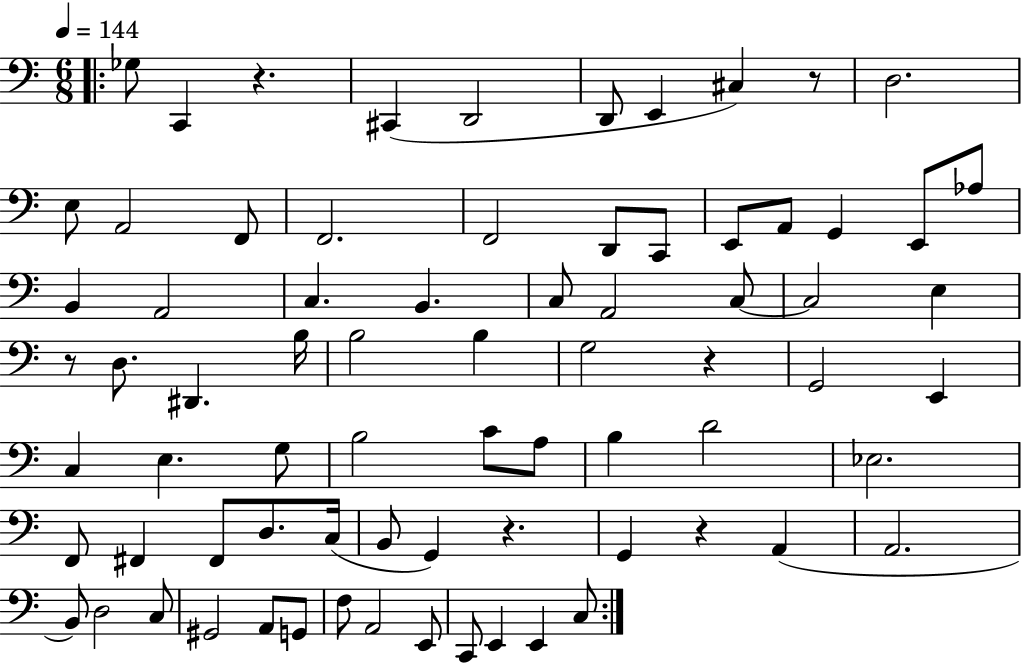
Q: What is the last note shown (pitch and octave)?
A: C3